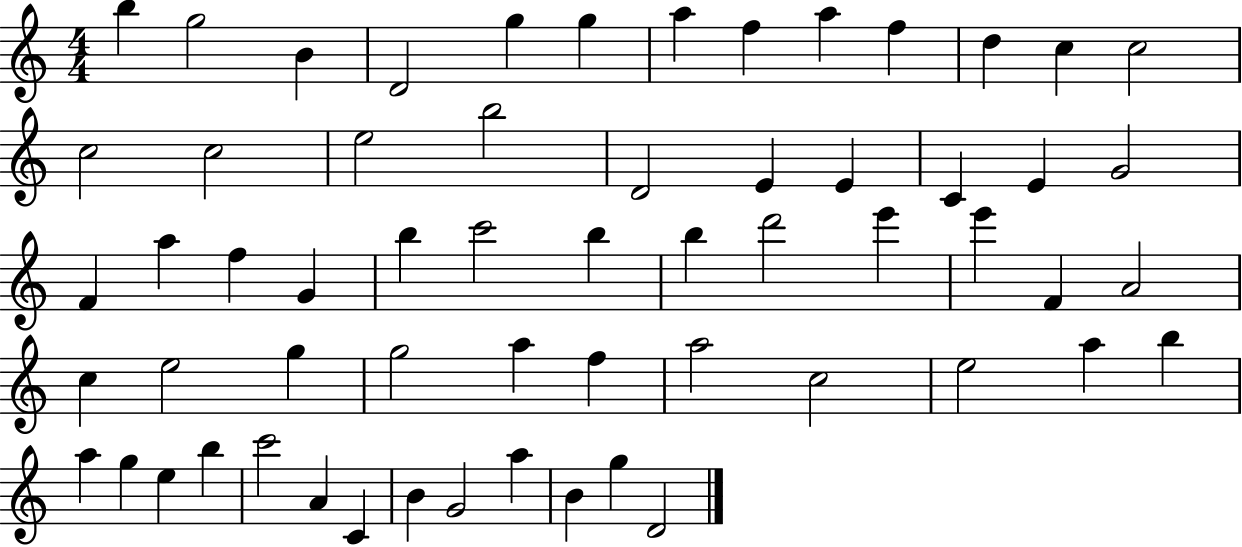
{
  \clef treble
  \numericTimeSignature
  \time 4/4
  \key c \major
  b''4 g''2 b'4 | d'2 g''4 g''4 | a''4 f''4 a''4 f''4 | d''4 c''4 c''2 | \break c''2 c''2 | e''2 b''2 | d'2 e'4 e'4 | c'4 e'4 g'2 | \break f'4 a''4 f''4 g'4 | b''4 c'''2 b''4 | b''4 d'''2 e'''4 | e'''4 f'4 a'2 | \break c''4 e''2 g''4 | g''2 a''4 f''4 | a''2 c''2 | e''2 a''4 b''4 | \break a''4 g''4 e''4 b''4 | c'''2 a'4 c'4 | b'4 g'2 a''4 | b'4 g''4 d'2 | \break \bar "|."
}